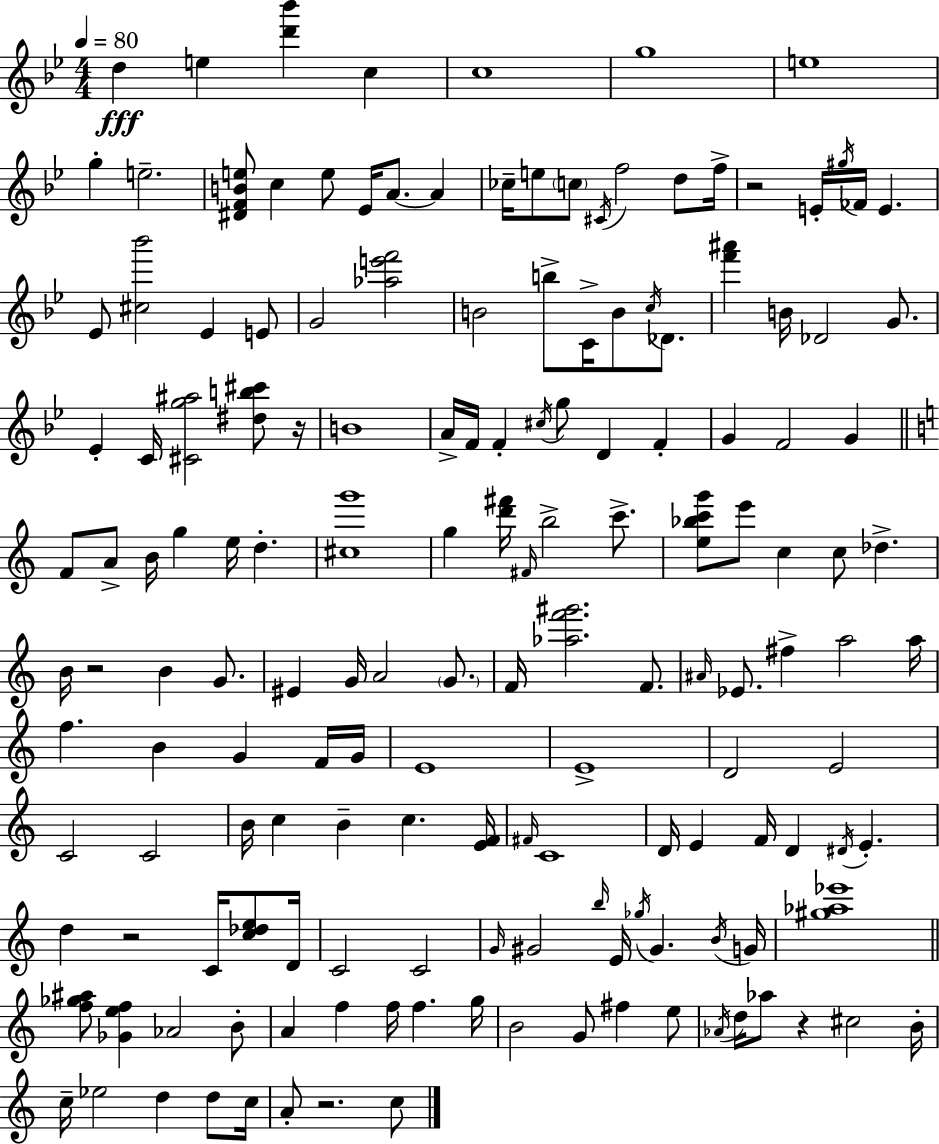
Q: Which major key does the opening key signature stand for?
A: Bb major